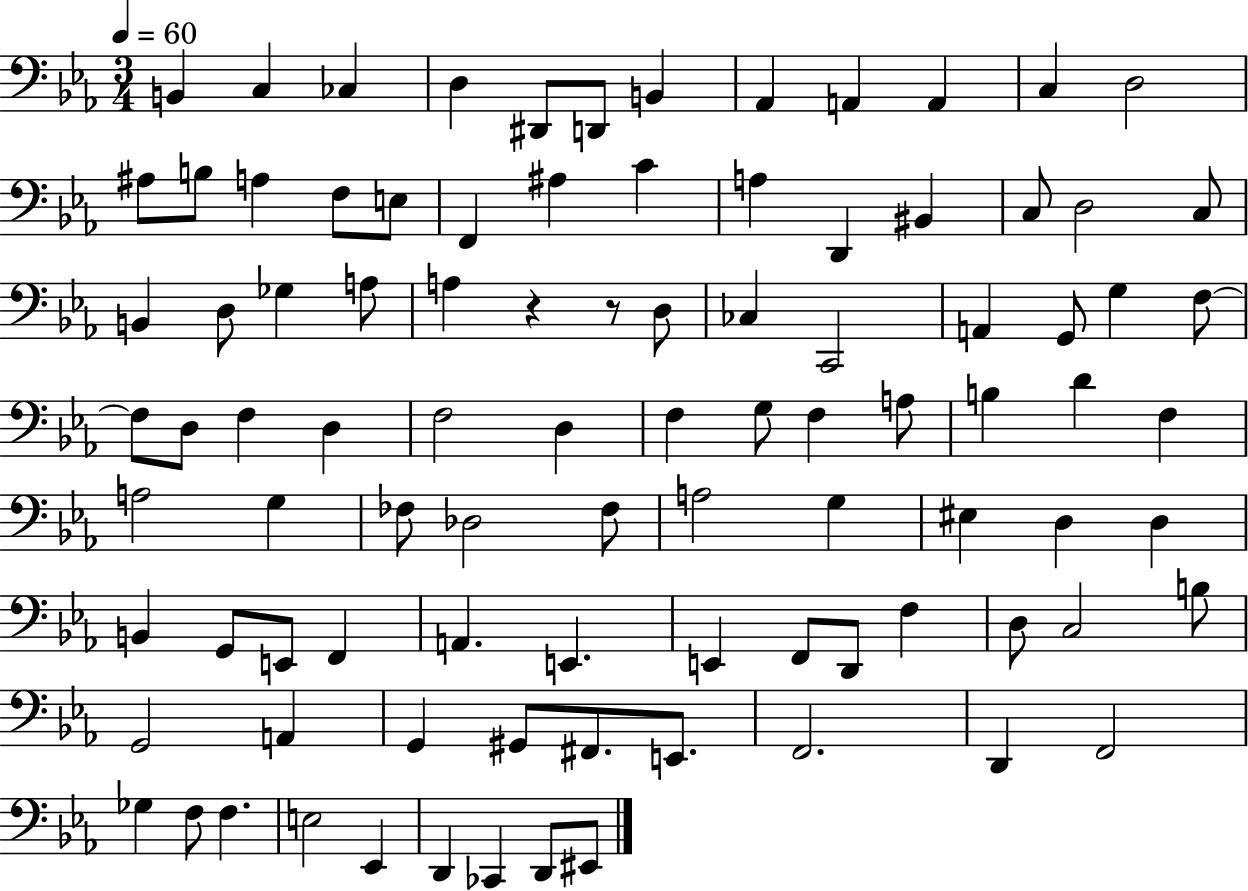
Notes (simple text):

B2/q C3/q Cb3/q D3/q D#2/e D2/e B2/q Ab2/q A2/q A2/q C3/q D3/h A#3/e B3/e A3/q F3/e E3/e F2/q A#3/q C4/q A3/q D2/q B#2/q C3/e D3/h C3/e B2/q D3/e Gb3/q A3/e A3/q R/q R/e D3/e Cb3/q C2/h A2/q G2/e G3/q F3/e F3/e D3/e F3/q D3/q F3/h D3/q F3/q G3/e F3/q A3/e B3/q D4/q F3/q A3/h G3/q Fb3/e Db3/h Fb3/e A3/h G3/q E#3/q D3/q D3/q B2/q G2/e E2/e F2/q A2/q. E2/q. E2/q F2/e D2/e F3/q D3/e C3/h B3/e G2/h A2/q G2/q G#2/e F#2/e. E2/e. F2/h. D2/q F2/h Gb3/q F3/e F3/q. E3/h Eb2/q D2/q Cb2/q D2/e E#2/e